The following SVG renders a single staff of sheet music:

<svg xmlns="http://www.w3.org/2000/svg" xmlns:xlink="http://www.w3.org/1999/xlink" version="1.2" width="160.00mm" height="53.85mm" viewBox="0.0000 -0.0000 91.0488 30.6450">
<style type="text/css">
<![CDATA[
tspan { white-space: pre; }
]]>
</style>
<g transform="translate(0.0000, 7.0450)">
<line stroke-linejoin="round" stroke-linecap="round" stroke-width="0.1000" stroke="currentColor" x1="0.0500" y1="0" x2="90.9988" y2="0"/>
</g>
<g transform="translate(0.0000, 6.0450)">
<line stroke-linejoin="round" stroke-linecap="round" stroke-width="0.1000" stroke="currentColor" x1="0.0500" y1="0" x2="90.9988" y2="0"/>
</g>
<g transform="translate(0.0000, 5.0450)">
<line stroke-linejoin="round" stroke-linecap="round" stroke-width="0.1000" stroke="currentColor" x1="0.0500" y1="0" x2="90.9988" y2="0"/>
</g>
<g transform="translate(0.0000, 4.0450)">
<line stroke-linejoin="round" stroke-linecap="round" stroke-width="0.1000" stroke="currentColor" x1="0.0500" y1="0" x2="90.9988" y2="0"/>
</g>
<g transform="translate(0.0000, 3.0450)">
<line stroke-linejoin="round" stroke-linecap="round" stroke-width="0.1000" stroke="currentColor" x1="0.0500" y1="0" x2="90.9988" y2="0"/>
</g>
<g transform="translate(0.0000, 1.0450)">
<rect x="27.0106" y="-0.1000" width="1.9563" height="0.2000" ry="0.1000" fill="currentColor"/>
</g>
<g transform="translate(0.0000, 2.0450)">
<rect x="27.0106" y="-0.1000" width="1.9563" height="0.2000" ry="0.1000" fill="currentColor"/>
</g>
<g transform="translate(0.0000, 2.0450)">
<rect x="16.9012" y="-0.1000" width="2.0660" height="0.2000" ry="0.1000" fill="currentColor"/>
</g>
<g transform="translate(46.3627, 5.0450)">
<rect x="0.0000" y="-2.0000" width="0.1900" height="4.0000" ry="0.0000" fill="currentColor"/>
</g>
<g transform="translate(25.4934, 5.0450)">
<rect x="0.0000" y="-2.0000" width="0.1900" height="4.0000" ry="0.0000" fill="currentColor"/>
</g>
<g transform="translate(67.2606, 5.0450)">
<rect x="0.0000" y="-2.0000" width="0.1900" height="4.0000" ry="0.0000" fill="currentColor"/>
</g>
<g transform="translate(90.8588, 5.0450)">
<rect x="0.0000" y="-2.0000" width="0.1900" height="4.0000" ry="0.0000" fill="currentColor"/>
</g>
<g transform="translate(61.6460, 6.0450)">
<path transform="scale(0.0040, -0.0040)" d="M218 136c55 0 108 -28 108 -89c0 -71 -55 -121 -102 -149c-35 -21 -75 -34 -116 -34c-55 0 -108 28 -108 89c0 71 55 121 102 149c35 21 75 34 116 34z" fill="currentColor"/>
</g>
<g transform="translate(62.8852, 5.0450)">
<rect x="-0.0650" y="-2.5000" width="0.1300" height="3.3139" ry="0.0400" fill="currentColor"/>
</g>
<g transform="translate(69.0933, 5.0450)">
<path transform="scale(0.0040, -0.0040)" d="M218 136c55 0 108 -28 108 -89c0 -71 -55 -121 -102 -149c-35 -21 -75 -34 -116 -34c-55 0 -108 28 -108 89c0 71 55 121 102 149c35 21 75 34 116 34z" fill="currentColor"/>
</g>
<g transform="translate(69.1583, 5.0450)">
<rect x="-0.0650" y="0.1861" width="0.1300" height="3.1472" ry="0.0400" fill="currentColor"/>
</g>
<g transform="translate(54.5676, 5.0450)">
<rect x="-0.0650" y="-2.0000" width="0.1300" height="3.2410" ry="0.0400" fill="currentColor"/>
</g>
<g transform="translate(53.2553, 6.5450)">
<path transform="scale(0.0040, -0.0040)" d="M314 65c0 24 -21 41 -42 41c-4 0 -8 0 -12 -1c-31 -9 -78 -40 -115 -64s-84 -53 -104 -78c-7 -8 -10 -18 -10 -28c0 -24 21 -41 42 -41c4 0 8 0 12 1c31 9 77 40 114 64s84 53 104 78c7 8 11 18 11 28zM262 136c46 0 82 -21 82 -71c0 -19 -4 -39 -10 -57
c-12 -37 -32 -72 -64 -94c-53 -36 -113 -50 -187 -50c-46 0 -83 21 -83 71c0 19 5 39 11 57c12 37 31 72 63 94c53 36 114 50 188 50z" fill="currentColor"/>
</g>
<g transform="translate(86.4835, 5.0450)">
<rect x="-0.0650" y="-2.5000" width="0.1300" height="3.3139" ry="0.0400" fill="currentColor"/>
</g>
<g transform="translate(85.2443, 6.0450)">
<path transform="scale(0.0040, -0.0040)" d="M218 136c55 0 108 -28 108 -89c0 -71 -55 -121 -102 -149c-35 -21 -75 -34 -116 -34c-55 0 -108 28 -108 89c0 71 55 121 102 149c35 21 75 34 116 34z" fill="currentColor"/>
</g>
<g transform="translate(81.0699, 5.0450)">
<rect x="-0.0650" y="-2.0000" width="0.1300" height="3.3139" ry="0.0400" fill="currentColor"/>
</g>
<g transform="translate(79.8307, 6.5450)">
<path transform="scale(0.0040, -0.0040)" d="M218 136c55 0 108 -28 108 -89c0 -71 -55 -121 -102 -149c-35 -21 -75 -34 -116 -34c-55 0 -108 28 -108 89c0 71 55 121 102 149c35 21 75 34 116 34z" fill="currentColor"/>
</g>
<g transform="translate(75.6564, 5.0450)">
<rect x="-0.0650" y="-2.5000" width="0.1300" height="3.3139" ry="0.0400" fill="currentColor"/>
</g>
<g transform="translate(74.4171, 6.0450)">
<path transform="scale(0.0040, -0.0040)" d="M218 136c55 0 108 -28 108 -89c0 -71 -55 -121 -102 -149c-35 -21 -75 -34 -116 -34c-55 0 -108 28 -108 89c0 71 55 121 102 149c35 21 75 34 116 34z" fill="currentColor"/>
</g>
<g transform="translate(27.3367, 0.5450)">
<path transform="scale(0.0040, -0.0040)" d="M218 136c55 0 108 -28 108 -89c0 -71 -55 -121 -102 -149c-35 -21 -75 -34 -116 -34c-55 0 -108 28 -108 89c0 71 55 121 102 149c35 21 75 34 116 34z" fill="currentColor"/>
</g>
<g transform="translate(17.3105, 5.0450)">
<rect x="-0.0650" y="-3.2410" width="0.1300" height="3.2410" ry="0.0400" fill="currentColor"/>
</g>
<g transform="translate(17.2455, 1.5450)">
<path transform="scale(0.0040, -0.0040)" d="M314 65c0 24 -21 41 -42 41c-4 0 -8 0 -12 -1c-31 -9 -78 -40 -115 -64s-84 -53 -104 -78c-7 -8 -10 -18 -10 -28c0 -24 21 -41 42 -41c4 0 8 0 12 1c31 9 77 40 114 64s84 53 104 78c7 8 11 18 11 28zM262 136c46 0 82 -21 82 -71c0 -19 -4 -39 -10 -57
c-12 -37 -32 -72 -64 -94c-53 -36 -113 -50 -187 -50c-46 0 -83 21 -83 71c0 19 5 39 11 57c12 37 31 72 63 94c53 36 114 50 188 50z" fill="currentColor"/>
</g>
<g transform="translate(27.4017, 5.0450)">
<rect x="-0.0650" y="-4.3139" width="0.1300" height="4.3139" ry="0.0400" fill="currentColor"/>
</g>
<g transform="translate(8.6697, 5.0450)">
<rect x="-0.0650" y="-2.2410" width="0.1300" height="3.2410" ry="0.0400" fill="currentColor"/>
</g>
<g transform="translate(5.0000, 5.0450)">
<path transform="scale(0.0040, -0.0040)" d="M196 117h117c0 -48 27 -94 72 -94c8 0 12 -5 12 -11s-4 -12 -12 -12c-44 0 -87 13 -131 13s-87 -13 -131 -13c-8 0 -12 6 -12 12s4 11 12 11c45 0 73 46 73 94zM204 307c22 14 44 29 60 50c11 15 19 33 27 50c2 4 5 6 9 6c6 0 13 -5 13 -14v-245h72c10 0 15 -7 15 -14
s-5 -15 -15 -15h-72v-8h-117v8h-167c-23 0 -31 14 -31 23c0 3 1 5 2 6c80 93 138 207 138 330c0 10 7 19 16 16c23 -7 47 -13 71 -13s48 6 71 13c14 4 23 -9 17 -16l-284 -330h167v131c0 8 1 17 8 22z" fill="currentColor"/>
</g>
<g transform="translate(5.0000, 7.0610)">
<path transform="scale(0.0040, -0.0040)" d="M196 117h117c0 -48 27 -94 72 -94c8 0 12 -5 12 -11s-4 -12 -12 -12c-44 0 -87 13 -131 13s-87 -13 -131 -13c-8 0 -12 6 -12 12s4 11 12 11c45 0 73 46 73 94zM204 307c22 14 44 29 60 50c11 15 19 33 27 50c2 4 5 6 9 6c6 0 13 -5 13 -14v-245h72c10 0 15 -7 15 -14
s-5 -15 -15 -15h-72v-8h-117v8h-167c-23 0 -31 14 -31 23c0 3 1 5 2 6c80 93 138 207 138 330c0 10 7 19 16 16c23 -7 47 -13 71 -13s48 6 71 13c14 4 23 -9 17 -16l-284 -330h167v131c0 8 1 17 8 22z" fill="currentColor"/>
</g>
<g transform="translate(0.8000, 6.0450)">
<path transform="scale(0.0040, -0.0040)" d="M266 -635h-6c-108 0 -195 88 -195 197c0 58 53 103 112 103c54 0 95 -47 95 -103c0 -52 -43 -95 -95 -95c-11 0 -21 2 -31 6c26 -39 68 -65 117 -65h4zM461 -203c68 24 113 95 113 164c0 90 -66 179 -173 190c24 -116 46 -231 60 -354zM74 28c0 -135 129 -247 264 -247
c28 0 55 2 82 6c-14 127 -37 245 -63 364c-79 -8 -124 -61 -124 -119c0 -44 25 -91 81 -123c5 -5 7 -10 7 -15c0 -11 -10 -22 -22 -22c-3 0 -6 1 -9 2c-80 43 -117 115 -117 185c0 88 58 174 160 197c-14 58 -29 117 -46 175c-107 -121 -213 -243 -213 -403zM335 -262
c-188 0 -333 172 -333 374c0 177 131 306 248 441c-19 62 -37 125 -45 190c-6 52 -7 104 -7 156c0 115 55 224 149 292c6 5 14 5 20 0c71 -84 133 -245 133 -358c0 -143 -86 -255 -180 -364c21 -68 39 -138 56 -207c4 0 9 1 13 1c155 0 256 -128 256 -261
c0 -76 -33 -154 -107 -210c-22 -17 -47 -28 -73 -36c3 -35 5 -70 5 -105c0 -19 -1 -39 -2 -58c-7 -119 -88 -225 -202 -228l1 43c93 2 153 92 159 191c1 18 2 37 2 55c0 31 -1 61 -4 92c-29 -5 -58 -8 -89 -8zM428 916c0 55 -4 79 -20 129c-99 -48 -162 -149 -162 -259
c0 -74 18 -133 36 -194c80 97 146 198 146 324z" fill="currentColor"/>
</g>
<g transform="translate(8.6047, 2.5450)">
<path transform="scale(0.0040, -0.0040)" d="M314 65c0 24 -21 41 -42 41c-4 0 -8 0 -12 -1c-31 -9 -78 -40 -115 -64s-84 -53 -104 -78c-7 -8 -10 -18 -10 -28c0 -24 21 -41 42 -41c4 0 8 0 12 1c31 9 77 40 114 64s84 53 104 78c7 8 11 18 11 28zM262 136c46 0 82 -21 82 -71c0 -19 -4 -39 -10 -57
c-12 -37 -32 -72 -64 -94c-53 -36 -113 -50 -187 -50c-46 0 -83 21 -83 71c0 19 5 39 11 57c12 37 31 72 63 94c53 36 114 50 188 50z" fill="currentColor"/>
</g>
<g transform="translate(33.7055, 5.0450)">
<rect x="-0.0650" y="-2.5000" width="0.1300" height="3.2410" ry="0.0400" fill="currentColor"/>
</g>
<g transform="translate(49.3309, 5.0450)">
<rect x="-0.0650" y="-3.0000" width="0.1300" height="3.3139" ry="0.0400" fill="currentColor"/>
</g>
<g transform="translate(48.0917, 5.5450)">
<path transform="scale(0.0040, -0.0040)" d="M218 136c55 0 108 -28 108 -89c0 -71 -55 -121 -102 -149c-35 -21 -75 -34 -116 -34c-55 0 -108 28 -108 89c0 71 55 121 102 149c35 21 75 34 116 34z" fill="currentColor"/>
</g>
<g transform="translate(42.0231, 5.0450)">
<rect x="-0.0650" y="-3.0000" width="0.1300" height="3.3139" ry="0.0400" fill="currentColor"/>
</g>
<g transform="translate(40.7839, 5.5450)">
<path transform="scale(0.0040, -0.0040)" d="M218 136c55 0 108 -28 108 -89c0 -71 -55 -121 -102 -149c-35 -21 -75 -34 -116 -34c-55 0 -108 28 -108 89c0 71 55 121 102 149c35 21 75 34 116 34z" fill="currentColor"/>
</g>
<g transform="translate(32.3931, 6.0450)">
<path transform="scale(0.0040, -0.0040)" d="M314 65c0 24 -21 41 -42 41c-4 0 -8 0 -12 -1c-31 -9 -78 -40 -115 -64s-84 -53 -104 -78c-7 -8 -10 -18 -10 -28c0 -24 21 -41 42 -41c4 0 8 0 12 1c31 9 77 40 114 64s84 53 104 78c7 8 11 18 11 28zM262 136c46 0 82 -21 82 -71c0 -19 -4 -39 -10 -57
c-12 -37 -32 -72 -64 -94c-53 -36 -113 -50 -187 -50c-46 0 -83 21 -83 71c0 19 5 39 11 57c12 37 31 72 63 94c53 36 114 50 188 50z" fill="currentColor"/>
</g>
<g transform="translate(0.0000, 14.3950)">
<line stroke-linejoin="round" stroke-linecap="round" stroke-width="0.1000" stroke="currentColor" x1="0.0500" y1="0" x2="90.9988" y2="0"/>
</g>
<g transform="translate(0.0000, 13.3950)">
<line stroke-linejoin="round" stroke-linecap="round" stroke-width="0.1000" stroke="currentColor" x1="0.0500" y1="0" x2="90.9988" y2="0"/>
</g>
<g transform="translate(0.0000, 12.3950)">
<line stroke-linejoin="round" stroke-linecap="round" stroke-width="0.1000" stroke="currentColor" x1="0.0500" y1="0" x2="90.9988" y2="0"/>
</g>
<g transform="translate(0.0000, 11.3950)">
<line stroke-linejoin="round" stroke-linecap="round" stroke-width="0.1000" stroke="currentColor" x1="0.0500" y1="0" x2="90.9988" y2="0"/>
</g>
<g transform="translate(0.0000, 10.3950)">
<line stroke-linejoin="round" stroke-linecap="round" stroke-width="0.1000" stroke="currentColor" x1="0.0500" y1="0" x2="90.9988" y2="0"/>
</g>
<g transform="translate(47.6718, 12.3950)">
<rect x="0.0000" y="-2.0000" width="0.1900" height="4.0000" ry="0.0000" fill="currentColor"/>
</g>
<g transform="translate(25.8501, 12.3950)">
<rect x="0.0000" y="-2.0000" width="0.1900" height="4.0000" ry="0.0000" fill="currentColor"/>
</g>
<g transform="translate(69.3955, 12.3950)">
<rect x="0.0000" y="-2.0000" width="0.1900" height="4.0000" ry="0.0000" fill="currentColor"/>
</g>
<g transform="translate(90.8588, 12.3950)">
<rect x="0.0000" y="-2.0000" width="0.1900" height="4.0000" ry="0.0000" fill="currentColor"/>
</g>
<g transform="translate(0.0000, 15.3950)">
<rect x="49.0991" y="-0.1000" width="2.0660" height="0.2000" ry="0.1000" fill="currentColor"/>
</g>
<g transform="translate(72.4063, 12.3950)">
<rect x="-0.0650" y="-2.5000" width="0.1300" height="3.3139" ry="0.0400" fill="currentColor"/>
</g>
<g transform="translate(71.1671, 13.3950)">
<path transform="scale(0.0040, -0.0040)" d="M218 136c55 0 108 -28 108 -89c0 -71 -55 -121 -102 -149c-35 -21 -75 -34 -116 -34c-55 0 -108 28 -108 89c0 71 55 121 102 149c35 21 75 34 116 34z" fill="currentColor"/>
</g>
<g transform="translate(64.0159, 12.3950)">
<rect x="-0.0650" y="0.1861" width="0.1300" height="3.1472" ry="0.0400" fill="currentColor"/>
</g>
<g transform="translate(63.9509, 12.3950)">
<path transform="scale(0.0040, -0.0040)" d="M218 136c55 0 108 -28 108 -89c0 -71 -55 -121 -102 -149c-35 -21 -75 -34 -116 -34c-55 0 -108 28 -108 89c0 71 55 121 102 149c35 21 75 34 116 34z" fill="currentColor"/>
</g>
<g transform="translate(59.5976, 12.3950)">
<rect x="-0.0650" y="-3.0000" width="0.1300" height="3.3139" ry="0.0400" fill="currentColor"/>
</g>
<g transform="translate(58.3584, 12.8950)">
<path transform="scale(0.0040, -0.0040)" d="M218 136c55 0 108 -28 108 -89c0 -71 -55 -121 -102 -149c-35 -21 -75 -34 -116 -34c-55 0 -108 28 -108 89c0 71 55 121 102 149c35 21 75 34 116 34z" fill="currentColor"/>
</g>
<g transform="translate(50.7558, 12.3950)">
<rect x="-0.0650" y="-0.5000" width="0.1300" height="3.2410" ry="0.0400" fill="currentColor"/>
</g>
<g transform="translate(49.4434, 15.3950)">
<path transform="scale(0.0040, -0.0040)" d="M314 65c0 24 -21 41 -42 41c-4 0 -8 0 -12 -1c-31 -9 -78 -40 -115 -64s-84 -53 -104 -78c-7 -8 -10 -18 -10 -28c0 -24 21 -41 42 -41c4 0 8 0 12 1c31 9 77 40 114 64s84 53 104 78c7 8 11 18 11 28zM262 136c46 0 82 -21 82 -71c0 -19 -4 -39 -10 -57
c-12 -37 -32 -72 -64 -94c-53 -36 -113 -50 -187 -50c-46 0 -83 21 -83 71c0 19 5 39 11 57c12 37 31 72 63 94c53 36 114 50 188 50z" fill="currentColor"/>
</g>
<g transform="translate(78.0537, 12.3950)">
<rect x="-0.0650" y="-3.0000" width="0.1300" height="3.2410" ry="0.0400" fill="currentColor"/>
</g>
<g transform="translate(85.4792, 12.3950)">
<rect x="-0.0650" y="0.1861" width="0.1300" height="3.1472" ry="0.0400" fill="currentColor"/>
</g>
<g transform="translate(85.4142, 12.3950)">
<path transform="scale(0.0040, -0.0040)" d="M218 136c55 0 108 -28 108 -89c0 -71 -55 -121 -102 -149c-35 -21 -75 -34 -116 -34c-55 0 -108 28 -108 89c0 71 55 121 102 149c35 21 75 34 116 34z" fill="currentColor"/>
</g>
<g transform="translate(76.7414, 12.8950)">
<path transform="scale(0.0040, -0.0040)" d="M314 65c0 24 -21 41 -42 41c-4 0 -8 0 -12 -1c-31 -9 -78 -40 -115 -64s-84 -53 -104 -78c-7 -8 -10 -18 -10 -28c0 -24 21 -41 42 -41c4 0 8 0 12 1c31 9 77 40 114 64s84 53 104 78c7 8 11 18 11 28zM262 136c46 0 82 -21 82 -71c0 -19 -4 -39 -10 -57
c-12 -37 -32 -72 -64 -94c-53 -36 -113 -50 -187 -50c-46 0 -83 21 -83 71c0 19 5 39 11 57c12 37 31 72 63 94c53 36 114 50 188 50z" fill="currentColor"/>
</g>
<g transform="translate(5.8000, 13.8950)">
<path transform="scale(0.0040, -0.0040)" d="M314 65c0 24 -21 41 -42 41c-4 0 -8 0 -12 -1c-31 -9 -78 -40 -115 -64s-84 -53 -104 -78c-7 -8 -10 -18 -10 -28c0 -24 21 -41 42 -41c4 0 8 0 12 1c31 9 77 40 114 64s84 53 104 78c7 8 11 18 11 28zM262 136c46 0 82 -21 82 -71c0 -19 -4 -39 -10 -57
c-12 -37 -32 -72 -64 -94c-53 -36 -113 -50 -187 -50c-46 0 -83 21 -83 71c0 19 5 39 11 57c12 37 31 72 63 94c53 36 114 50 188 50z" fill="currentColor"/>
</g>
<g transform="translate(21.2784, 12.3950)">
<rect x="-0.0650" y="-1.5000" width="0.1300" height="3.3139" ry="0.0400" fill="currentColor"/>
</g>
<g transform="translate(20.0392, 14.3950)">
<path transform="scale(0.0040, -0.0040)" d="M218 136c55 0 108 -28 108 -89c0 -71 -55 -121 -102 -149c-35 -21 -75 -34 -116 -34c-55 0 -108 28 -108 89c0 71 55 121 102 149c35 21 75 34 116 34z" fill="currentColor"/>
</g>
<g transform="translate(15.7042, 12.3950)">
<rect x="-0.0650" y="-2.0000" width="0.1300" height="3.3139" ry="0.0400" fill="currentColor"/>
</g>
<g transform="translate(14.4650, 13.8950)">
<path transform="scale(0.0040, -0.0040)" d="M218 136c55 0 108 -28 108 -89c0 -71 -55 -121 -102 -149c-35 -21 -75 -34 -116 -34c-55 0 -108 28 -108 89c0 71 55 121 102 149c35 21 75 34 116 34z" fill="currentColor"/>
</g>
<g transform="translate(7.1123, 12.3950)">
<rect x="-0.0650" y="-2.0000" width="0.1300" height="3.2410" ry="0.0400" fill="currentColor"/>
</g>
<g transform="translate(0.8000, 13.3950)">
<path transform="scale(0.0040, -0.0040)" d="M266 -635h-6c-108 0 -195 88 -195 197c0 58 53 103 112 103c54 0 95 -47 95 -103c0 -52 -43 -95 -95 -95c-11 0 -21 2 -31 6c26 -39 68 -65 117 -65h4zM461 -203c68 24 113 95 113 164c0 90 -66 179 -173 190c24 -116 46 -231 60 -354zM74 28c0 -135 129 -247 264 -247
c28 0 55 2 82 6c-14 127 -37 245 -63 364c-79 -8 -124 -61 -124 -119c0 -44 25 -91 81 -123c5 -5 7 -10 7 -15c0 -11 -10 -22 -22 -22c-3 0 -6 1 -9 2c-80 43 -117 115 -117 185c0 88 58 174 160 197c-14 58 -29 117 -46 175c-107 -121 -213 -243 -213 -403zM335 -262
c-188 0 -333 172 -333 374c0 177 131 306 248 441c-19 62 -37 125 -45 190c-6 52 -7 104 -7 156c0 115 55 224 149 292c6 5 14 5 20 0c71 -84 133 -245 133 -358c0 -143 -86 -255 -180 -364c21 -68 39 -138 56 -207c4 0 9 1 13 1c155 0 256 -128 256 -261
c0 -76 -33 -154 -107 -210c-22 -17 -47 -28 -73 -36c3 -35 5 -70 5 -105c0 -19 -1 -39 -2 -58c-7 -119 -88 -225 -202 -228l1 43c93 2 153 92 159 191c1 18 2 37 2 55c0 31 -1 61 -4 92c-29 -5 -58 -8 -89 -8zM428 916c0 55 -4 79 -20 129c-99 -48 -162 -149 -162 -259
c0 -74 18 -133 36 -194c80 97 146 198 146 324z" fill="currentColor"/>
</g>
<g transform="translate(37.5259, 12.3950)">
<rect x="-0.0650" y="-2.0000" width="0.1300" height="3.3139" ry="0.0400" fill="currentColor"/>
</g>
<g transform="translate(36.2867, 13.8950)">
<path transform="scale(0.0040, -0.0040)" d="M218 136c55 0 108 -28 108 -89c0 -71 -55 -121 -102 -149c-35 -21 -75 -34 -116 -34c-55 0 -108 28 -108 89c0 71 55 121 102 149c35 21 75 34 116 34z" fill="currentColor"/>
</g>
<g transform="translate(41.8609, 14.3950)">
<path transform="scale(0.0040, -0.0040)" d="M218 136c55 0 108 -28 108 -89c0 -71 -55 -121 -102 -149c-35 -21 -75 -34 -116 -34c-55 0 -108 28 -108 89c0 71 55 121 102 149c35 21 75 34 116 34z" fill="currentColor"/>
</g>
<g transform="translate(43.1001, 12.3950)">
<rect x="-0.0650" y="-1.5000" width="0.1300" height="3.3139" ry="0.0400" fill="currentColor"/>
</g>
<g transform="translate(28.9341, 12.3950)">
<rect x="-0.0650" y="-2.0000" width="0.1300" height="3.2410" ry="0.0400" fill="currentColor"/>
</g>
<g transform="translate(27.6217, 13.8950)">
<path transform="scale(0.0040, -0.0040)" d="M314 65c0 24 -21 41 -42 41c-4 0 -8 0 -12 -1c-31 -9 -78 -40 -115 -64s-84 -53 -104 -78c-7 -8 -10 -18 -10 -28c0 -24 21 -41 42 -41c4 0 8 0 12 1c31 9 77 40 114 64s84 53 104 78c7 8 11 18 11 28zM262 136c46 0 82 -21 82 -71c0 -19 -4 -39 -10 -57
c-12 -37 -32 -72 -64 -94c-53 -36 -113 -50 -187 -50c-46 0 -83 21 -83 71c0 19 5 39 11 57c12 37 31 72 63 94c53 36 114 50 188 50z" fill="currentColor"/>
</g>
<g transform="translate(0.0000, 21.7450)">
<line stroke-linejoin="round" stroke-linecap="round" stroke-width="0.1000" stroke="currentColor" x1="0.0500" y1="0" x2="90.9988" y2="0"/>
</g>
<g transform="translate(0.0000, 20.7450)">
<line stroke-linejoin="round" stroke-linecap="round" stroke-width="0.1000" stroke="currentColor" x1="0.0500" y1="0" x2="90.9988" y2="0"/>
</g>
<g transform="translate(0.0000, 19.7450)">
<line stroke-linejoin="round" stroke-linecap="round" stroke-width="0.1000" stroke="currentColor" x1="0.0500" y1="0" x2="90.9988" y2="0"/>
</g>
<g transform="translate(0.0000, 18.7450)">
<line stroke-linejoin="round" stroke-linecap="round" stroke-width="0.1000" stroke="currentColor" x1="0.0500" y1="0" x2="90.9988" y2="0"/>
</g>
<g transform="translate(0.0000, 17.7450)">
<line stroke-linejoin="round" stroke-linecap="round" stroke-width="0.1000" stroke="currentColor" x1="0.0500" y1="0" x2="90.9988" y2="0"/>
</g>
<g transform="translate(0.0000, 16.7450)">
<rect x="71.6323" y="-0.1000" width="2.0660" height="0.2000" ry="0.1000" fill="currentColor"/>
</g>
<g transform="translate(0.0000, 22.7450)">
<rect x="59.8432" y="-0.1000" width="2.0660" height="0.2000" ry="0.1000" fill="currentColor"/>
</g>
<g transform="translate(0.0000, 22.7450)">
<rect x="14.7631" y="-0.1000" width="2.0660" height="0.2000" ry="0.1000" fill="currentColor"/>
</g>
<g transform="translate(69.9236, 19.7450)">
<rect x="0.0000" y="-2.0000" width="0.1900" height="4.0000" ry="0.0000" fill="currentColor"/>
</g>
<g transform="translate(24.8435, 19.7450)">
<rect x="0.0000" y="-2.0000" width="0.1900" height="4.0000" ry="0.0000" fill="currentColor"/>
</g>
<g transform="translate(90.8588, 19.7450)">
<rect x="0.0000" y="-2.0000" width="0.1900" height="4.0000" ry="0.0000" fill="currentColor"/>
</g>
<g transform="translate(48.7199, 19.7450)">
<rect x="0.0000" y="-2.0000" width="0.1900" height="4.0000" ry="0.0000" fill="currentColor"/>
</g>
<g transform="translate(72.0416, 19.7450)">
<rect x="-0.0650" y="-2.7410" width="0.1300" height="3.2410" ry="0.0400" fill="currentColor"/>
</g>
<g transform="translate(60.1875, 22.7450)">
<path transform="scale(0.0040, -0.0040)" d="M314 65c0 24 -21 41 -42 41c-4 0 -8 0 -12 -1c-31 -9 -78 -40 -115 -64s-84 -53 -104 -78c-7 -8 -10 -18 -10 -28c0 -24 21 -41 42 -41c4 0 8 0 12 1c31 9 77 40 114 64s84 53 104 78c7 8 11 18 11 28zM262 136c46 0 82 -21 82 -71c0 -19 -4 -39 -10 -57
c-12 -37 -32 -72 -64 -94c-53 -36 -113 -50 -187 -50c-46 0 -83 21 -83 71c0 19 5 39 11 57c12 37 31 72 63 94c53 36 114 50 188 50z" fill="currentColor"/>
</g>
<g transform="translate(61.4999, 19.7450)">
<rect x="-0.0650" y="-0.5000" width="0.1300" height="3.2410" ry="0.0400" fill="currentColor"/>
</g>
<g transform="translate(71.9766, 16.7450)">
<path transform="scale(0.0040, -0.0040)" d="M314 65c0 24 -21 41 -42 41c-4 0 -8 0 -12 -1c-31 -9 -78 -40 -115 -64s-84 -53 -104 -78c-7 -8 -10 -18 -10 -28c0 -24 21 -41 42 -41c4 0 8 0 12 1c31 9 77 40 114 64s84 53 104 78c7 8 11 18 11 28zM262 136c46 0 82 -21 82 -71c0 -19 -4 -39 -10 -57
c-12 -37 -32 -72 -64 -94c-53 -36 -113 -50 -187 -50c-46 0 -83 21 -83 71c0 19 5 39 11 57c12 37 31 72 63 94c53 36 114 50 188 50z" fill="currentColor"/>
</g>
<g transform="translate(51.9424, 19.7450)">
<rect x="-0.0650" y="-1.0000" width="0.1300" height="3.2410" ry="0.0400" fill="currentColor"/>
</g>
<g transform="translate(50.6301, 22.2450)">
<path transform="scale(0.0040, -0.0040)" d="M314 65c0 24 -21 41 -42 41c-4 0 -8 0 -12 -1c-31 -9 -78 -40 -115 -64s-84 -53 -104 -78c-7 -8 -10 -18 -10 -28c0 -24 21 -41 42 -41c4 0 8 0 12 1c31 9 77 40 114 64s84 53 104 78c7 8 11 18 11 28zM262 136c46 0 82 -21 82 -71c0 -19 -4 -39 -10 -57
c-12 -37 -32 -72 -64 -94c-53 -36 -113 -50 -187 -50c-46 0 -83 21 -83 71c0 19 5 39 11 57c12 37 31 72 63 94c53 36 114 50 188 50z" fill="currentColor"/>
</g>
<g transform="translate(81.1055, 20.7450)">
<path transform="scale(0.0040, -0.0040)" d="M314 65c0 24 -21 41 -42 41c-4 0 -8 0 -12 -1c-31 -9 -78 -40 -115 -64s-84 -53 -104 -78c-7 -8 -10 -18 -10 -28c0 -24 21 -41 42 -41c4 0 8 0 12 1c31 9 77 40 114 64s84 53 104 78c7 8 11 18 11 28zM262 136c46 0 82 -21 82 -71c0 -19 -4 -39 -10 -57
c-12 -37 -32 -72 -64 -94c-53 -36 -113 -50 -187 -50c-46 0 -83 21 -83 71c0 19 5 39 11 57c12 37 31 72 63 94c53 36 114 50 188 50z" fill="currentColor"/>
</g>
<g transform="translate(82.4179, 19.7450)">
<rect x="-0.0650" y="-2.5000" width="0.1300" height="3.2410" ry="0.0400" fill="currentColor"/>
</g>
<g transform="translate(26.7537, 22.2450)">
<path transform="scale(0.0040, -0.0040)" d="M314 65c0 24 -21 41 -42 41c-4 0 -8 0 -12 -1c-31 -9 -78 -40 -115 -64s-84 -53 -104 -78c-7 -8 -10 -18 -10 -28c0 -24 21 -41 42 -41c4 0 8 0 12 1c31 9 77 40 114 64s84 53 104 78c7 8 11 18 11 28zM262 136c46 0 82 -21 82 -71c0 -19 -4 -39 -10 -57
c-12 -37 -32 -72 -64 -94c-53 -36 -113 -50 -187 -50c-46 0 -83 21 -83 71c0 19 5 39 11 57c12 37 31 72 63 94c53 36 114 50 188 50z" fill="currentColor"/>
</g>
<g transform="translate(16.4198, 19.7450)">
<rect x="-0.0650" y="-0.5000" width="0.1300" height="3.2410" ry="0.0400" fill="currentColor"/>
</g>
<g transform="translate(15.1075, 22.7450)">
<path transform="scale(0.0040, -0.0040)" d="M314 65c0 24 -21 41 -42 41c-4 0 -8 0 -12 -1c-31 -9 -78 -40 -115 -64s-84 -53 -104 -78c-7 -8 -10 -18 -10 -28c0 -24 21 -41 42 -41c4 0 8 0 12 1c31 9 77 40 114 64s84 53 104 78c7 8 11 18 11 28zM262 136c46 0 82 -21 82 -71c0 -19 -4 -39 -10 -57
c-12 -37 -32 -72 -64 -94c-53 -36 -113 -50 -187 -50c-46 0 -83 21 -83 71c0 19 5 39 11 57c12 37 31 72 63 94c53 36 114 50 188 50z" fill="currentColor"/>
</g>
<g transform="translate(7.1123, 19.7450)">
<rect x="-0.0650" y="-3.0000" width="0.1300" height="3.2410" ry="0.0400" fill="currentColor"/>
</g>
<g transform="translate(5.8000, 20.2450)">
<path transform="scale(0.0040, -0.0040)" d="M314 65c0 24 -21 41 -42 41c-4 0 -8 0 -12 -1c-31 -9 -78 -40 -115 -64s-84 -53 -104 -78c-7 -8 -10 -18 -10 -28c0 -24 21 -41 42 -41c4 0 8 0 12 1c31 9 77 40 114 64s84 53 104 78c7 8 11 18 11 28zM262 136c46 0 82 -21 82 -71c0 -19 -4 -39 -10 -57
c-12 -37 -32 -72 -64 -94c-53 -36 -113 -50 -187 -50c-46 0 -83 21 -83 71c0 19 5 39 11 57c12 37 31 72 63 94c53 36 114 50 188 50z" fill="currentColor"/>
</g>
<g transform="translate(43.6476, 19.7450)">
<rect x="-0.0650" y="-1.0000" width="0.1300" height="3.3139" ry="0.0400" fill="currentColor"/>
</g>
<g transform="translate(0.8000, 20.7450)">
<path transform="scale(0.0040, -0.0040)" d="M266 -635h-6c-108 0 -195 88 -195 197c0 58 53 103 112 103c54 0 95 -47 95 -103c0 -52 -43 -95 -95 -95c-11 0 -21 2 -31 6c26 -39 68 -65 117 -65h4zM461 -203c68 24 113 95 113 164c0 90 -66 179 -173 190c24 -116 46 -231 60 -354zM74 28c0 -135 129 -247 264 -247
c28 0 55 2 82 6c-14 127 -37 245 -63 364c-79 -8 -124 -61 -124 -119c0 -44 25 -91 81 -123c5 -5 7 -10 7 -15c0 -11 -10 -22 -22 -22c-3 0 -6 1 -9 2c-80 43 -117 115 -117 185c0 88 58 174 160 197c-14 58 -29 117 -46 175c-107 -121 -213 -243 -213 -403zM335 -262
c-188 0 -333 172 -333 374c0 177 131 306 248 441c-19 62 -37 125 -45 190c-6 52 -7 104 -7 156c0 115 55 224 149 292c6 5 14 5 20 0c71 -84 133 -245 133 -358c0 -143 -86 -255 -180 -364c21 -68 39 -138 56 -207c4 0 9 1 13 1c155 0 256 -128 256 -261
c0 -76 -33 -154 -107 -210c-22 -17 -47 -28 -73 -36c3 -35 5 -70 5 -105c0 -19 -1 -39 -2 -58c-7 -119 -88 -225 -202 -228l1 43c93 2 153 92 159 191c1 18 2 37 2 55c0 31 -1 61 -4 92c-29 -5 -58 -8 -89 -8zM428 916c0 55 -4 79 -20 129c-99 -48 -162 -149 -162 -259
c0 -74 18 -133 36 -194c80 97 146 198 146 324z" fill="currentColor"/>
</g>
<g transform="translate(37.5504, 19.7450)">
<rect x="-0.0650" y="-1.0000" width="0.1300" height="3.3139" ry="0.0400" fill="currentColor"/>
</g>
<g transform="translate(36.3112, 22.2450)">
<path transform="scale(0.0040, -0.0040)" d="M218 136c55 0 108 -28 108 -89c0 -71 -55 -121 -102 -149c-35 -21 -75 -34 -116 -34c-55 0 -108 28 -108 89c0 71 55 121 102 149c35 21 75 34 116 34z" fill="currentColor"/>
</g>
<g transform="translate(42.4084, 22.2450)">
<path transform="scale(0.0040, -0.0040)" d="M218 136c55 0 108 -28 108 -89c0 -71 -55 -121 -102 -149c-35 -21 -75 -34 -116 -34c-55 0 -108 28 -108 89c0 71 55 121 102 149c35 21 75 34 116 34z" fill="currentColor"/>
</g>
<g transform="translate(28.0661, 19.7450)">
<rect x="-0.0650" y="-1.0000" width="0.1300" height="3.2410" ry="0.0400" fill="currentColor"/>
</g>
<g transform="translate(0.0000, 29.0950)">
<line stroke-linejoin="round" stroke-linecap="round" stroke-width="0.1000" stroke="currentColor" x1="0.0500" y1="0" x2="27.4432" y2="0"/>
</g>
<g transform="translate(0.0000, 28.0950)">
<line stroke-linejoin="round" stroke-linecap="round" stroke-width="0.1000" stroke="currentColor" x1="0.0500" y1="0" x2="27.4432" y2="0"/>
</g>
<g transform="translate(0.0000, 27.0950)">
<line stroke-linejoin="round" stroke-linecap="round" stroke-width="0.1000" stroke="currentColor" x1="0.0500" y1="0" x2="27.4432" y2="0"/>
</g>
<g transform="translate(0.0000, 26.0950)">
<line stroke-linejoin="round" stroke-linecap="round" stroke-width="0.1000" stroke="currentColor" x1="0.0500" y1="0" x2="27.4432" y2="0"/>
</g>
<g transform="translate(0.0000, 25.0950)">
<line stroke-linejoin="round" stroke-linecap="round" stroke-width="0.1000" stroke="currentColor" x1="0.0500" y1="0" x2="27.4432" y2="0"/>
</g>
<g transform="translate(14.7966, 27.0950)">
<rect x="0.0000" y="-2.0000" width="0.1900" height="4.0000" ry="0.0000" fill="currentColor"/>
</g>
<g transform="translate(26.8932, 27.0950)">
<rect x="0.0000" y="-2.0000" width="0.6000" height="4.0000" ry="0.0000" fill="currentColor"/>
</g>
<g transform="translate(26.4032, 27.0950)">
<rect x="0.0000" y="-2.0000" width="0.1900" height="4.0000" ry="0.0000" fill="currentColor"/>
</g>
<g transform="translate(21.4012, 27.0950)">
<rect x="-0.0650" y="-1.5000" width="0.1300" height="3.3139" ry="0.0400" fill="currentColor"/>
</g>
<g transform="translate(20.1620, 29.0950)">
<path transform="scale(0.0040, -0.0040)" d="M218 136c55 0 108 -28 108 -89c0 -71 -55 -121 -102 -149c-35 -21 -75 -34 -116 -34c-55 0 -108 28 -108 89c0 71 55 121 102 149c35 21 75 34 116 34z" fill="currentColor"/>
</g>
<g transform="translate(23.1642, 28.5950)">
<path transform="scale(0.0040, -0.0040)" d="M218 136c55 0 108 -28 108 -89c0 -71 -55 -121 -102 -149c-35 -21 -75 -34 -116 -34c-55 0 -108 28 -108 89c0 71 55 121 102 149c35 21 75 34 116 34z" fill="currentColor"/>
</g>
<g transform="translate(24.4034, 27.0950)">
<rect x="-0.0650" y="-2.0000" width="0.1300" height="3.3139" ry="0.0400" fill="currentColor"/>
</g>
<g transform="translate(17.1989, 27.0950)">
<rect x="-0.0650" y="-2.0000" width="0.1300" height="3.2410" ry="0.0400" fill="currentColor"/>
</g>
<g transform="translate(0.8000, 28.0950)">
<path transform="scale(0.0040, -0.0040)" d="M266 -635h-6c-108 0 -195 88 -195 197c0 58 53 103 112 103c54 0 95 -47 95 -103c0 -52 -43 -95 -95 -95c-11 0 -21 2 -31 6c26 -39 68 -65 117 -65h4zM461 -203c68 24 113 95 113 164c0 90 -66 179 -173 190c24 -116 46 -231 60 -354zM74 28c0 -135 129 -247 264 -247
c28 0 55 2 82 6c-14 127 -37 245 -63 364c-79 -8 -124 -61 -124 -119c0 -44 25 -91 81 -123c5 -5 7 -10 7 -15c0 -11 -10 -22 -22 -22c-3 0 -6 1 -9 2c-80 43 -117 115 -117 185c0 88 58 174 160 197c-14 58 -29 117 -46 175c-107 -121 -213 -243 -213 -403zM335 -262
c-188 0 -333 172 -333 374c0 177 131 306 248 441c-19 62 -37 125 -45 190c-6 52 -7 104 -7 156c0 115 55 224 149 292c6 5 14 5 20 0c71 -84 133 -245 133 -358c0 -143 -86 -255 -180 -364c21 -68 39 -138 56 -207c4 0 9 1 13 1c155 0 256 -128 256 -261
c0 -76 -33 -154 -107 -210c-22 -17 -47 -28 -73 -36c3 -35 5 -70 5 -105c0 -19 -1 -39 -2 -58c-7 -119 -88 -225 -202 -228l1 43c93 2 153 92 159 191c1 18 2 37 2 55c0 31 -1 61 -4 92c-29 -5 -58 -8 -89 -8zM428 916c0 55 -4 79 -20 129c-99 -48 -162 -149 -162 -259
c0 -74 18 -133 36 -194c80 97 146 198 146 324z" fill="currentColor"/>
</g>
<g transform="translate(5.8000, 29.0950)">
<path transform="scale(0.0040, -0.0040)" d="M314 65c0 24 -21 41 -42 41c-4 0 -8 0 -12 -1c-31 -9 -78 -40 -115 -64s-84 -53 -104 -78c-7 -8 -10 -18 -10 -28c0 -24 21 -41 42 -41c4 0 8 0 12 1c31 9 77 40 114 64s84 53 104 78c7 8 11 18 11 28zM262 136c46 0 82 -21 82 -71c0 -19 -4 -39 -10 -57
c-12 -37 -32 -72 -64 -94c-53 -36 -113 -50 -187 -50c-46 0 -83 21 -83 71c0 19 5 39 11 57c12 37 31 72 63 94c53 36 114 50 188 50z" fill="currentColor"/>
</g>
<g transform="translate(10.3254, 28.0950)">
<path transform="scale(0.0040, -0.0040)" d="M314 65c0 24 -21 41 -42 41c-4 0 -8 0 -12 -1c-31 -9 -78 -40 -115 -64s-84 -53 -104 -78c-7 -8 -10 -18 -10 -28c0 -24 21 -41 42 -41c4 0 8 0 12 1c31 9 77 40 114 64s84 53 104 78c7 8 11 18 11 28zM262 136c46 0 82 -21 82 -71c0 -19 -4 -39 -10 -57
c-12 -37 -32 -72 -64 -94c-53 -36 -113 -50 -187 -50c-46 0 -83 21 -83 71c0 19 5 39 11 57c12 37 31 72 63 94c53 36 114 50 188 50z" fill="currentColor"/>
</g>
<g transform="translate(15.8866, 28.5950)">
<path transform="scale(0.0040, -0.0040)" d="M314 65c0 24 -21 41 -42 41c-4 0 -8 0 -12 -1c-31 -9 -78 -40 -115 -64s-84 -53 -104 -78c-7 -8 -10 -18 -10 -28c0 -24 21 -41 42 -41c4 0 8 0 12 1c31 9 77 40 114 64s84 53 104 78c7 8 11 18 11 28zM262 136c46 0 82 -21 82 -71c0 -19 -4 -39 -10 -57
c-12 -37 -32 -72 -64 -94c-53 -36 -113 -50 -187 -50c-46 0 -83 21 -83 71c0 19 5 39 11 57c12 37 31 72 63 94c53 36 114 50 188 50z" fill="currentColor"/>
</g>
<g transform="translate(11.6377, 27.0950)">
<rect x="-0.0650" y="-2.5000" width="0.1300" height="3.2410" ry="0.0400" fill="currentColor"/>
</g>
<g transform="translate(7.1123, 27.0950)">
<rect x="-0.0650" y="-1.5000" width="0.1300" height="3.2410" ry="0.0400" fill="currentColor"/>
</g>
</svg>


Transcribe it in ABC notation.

X:1
T:
M:4/4
L:1/8
K:C
g4 b4 | d'2 G4 A2 | A2 F4 G2 | B2 G2 F2 G2 |
F4 F2 E2 | F4 F2 E2 | C4 A2 B2 | G2 A4 B2 |
A4 C4 | D4 D2 D2 | D4 C4 | a4 G4 |
E4 G4 | F4 E2 F2 |]